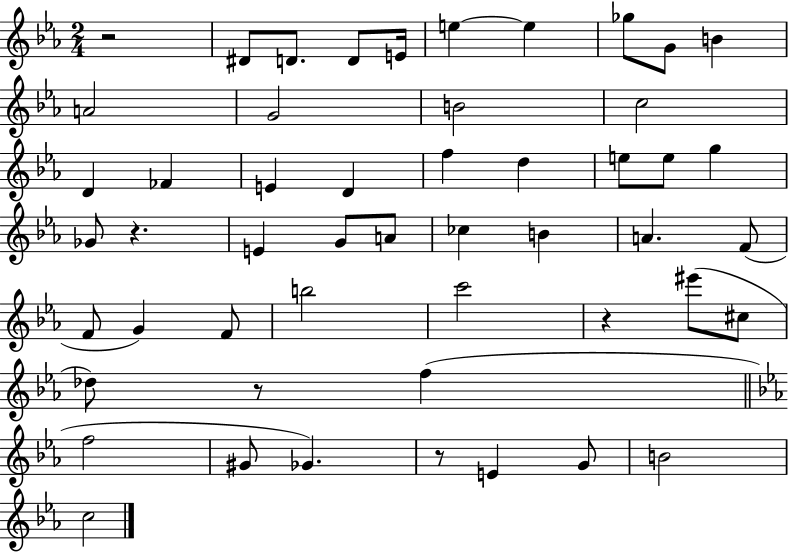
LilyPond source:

{
  \clef treble
  \numericTimeSignature
  \time 2/4
  \key ees \major
  r2 | dis'8 d'8. d'8 e'16 | e''4~ e''4 | ges''8 g'8 b'4 | \break a'2 | g'2 | b'2 | c''2 | \break d'4 fes'4 | e'4 d'4 | f''4 d''4 | e''8 e''8 g''4 | \break ges'8 r4. | e'4 g'8 a'8 | ces''4 b'4 | a'4. f'8( | \break f'8 g'4) f'8 | b''2 | c'''2 | r4 eis'''8( cis''8 | \break des''8) r8 f''4( | \bar "||" \break \key c \minor f''2 | gis'8 ges'4.) | r8 e'4 g'8 | b'2 | \break c''2 | \bar "|."
}